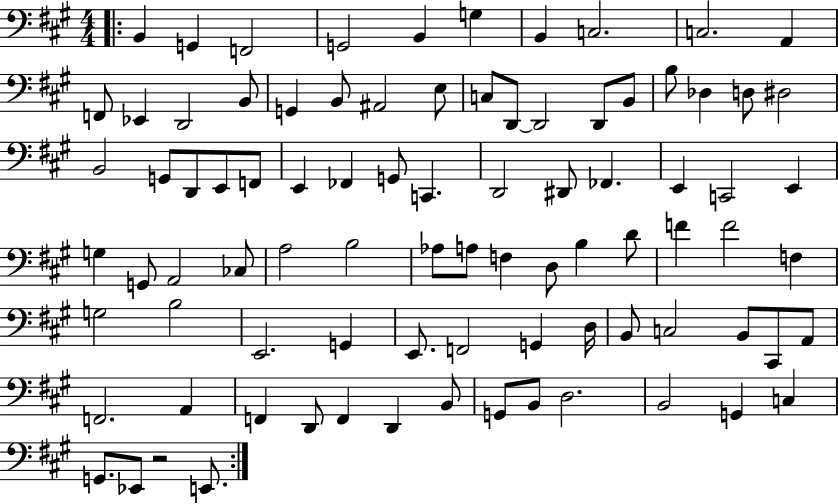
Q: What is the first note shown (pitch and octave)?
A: B2